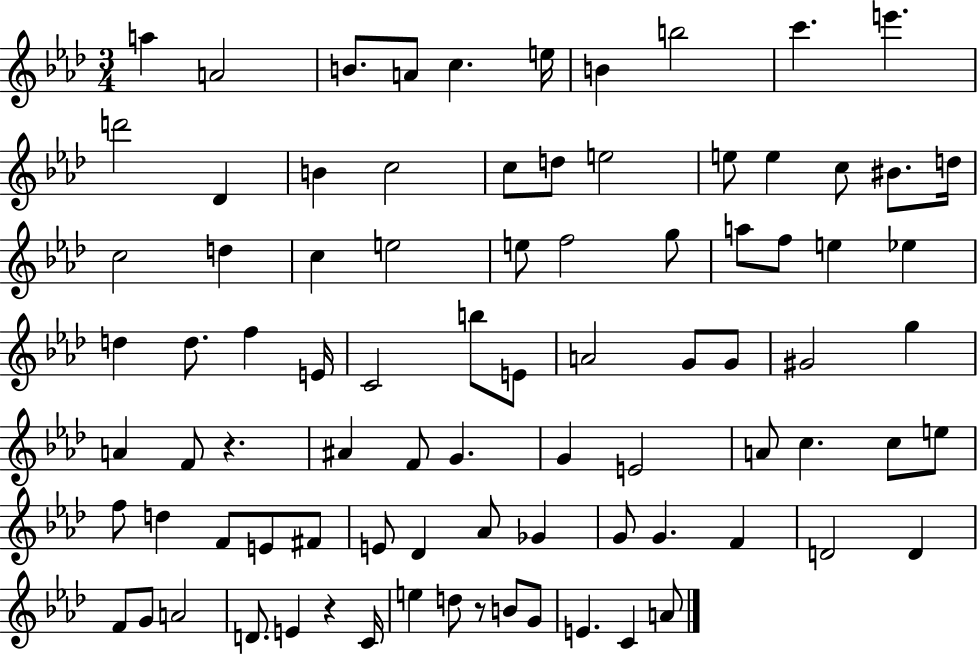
X:1
T:
M:3/4
L:1/8
K:Ab
=a2 =A4 | =B3/2 =A c3 =e/2 | =B2 =b4 | c'3 =e'3 |
=d'4 _D2 | =B2 c4 | c =d =e4 | =e =e2 c ^B3/2 =d/2 |
c4 =d2 | c2 =e4 | =e f4 g | =a f =e2 _e2 |
=d2 =d3/2 f2 =E/2 | C4 =b =E | =A4 G G | ^G4 =g2 |
=A2 F z3 | ^A2 F G3 | G2 =E4 | =A c3 c =e |
f =d2 F =E ^F | =E D2 A _G2 | G G3 F2 | =D4 =D2 |
F G =A4 | =D3/2 =E2 z2 C/2 | =e2 =d z =B G | =E3 C2 =A |]